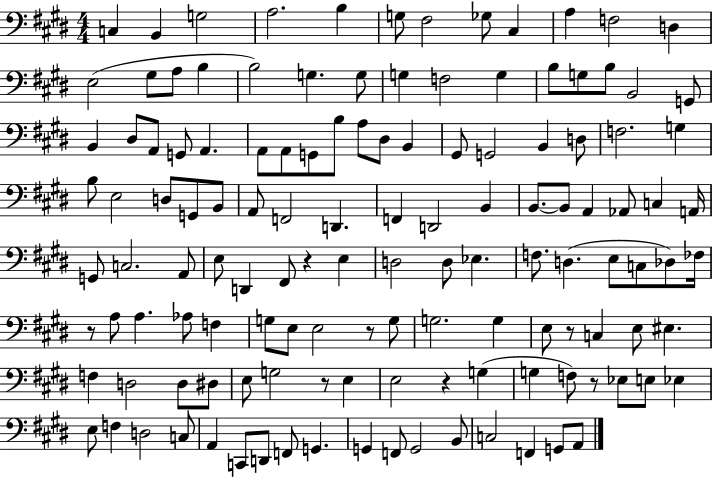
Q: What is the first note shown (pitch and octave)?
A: C3